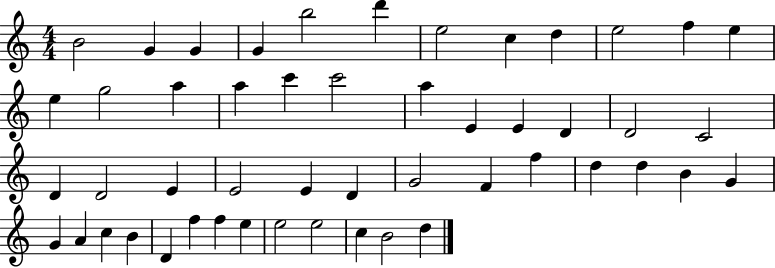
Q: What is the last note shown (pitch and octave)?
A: D5